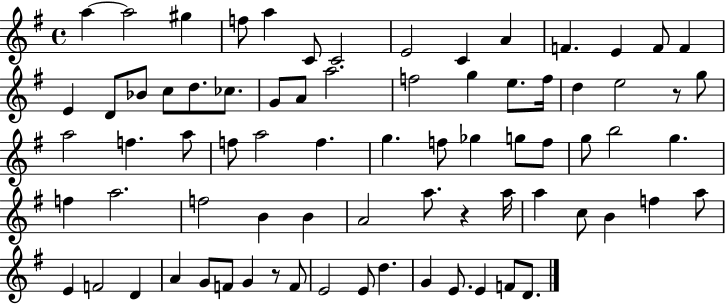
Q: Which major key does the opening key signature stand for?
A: G major